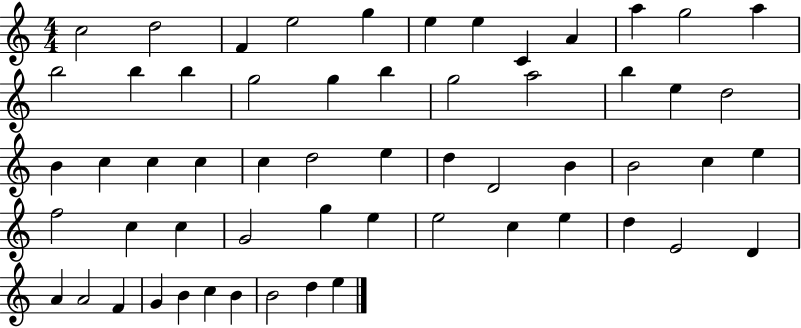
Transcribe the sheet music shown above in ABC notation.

X:1
T:
M:4/4
L:1/8
K:C
c4 d4 | F2 e4 g2 | e2 e2 C2 A2 | a2 g4 a2 |
b4 b2 b2 | g4 g2 b2 | g4 a4 | b2 e2 d4 |
B2 c2 c2 c2 | c2 d4 e2 | d2 D4 B2 | B4 c2 e2 |
f4 c2 c2 | G4 g2 e2 | e4 c2 e2 | d2 E4 D2 |
A2 A4 F2 | G2 B2 c2 B2 | B4 d2 e2 |]